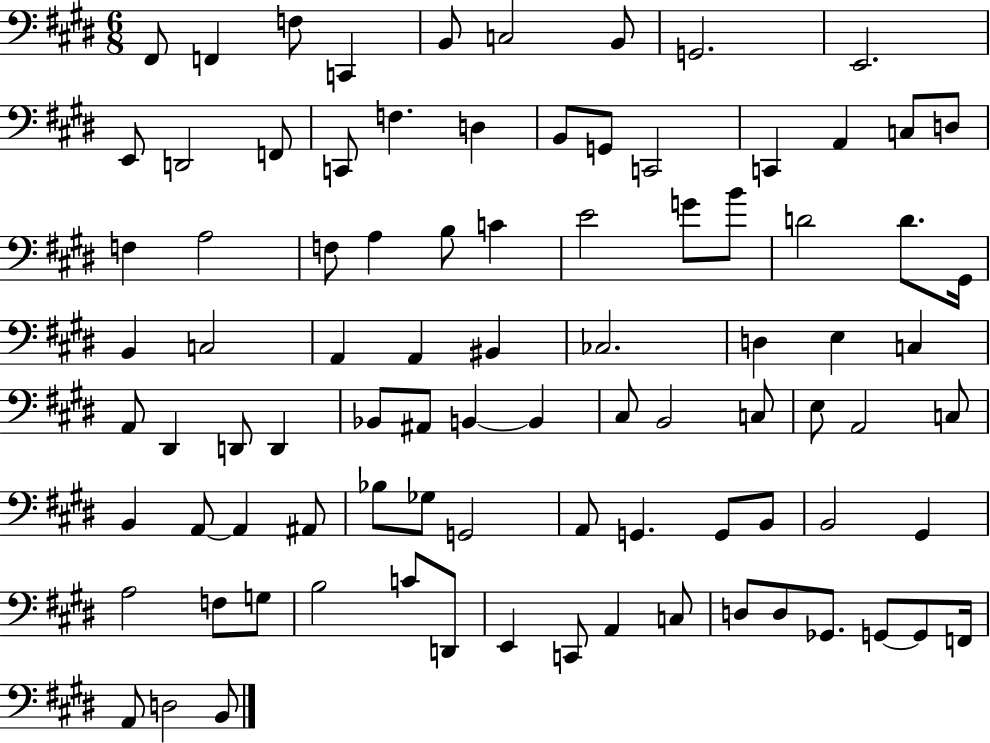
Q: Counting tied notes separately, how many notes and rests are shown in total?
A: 89